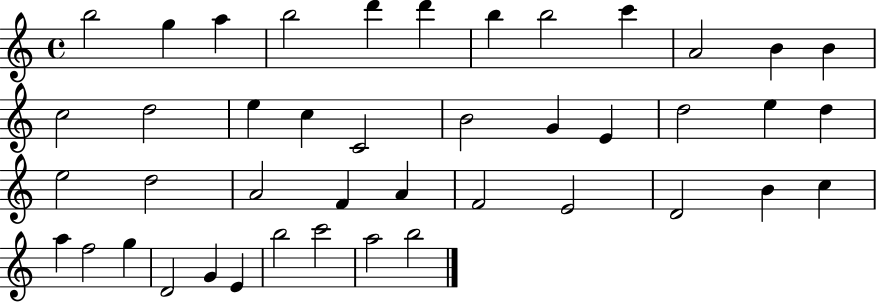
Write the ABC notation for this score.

X:1
T:
M:C
L:1/8
K:C
b4 g2 a2 | b4 d'2 d'2 | b2 b4 c'2 | A4 B2 B2 |
c4 d4 | e2 c2 C4 | B4 G2 E2 | d4 e2 d2 |
e4 d4 | A4 F2 A2 | F4 E4 | D4 B2 c2 |
a2 f4 g2 | D4 G2 E2 | b4 c'4 | a4 b4 |]